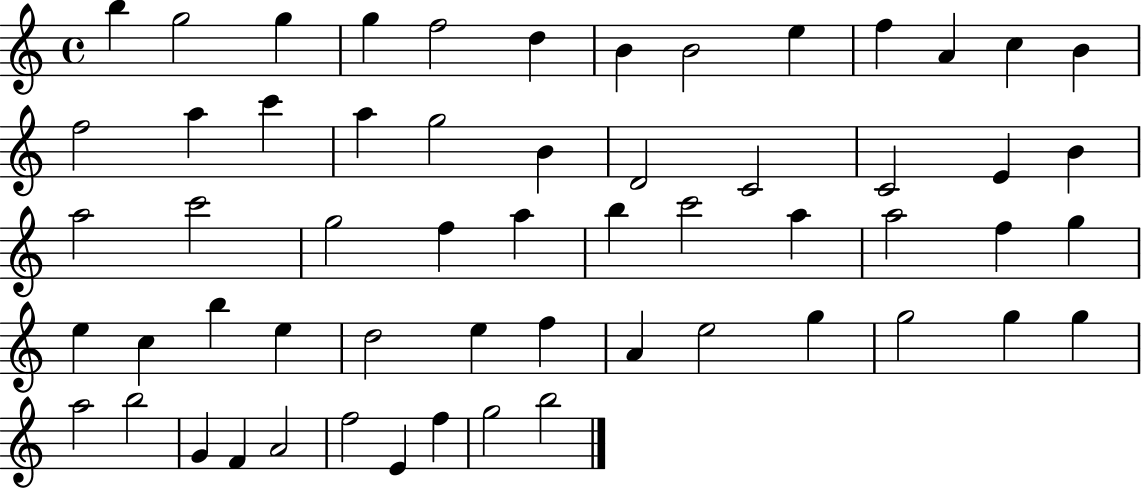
B5/q G5/h G5/q G5/q F5/h D5/q B4/q B4/h E5/q F5/q A4/q C5/q B4/q F5/h A5/q C6/q A5/q G5/h B4/q D4/h C4/h C4/h E4/q B4/q A5/h C6/h G5/h F5/q A5/q B5/q C6/h A5/q A5/h F5/q G5/q E5/q C5/q B5/q E5/q D5/h E5/q F5/q A4/q E5/h G5/q G5/h G5/q G5/q A5/h B5/h G4/q F4/q A4/h F5/h E4/q F5/q G5/h B5/h